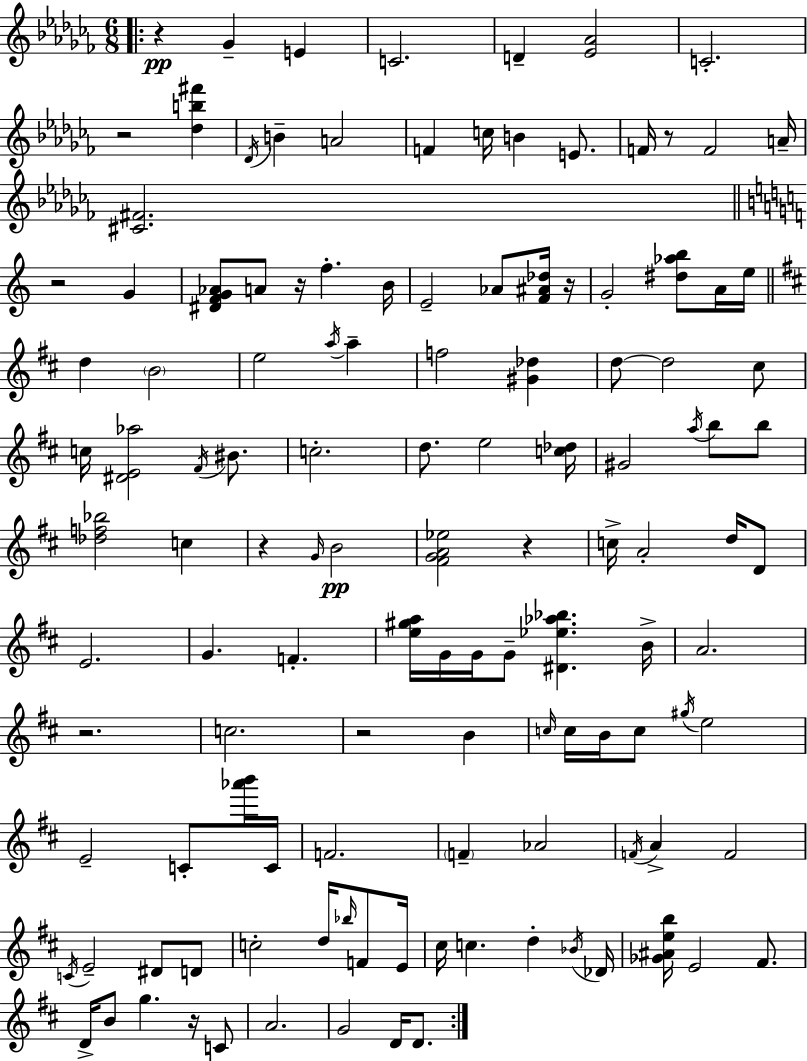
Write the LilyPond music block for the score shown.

{
  \clef treble
  \numericTimeSignature
  \time 6/8
  \key aes \minor
  \repeat volta 2 { \bar ".|:" r4\pp ges'4-- e'4 | c'2. | d'4-- <ees' aes'>2 | c'2.-. | \break r2 <des'' b'' fis'''>4 | \acciaccatura { des'16 } b'4-- a'2 | f'4 c''16 b'4 e'8. | f'16 r8 f'2 a'16-- | \break <cis' fis'>2. | \bar "||" \break \key c \major r2 g'4 | <dis' f' g' aes'>8 a'8 r16 f''4.-. b'16 | e'2-- aes'8 <f' ais' des''>16 r16 | g'2-. <dis'' aes'' b''>8 a'16 e''16 | \break \bar "||" \break \key d \major d''4 \parenthesize b'2 | e''2 \acciaccatura { a''16 } a''4-- | f''2 <gis' des''>4 | d''8~ d''2 cis''8 | \break c''16 <dis' e' aes''>2 \acciaccatura { fis'16 } bis'8. | c''2.-. | d''8. e''2 <c'' des''>16 | gis'2 \acciaccatura { a''16 } b''8 b''8 | \break <des'' f'' bes''>2 c''4 | r4 \grace { g'16 } b'2\pp | <fis' g' a' ees''>2 r4 | c''16-> a'2-. d''16 d'8 | \break e'2. | g'4. f'4.-. | <e'' gis'' a''>16 g'16 g'16 g'8-- <dis' ees'' aes'' bes''>4. b'16-> | a'2. | \break r2. | c''2. | r2 b'4 | \grace { c''16 } c''16 b'16 c''8 \acciaccatura { gis''16 } e''2 | \break e'2-- c'8-. <aes''' b'''>16 c'16 | f'2. | \parenthesize f'4-- aes'2 | \acciaccatura { f'16 } a'4-> f'2 | \break \acciaccatura { c'16 } e'2-- dis'8 d'8 | c''2-. d''16 \grace { bes''16 } f'8 e'16 | cis''16 c''4. d''4-. \acciaccatura { bes'16 } des'16 | <ges' ais' e'' b''>16 e'2 fis'8. | \break d'16-> b'8 g''4. r16 c'8 | a'2. | g'2 d'16 d'8. | }
}